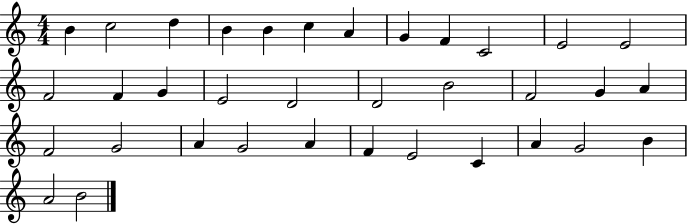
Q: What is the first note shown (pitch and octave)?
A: B4